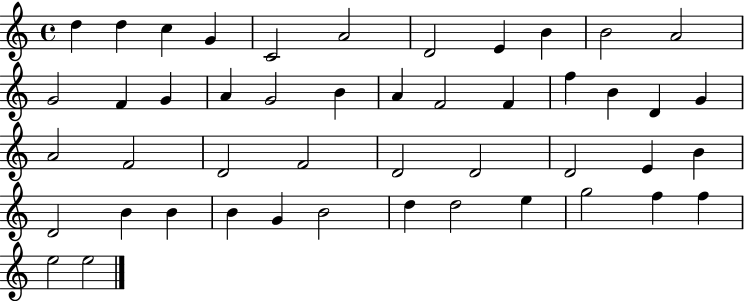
D5/q D5/q C5/q G4/q C4/h A4/h D4/h E4/q B4/q B4/h A4/h G4/h F4/q G4/q A4/q G4/h B4/q A4/q F4/h F4/q F5/q B4/q D4/q G4/q A4/h F4/h D4/h F4/h D4/h D4/h D4/h E4/q B4/q D4/h B4/q B4/q B4/q G4/q B4/h D5/q D5/h E5/q G5/h F5/q F5/q E5/h E5/h